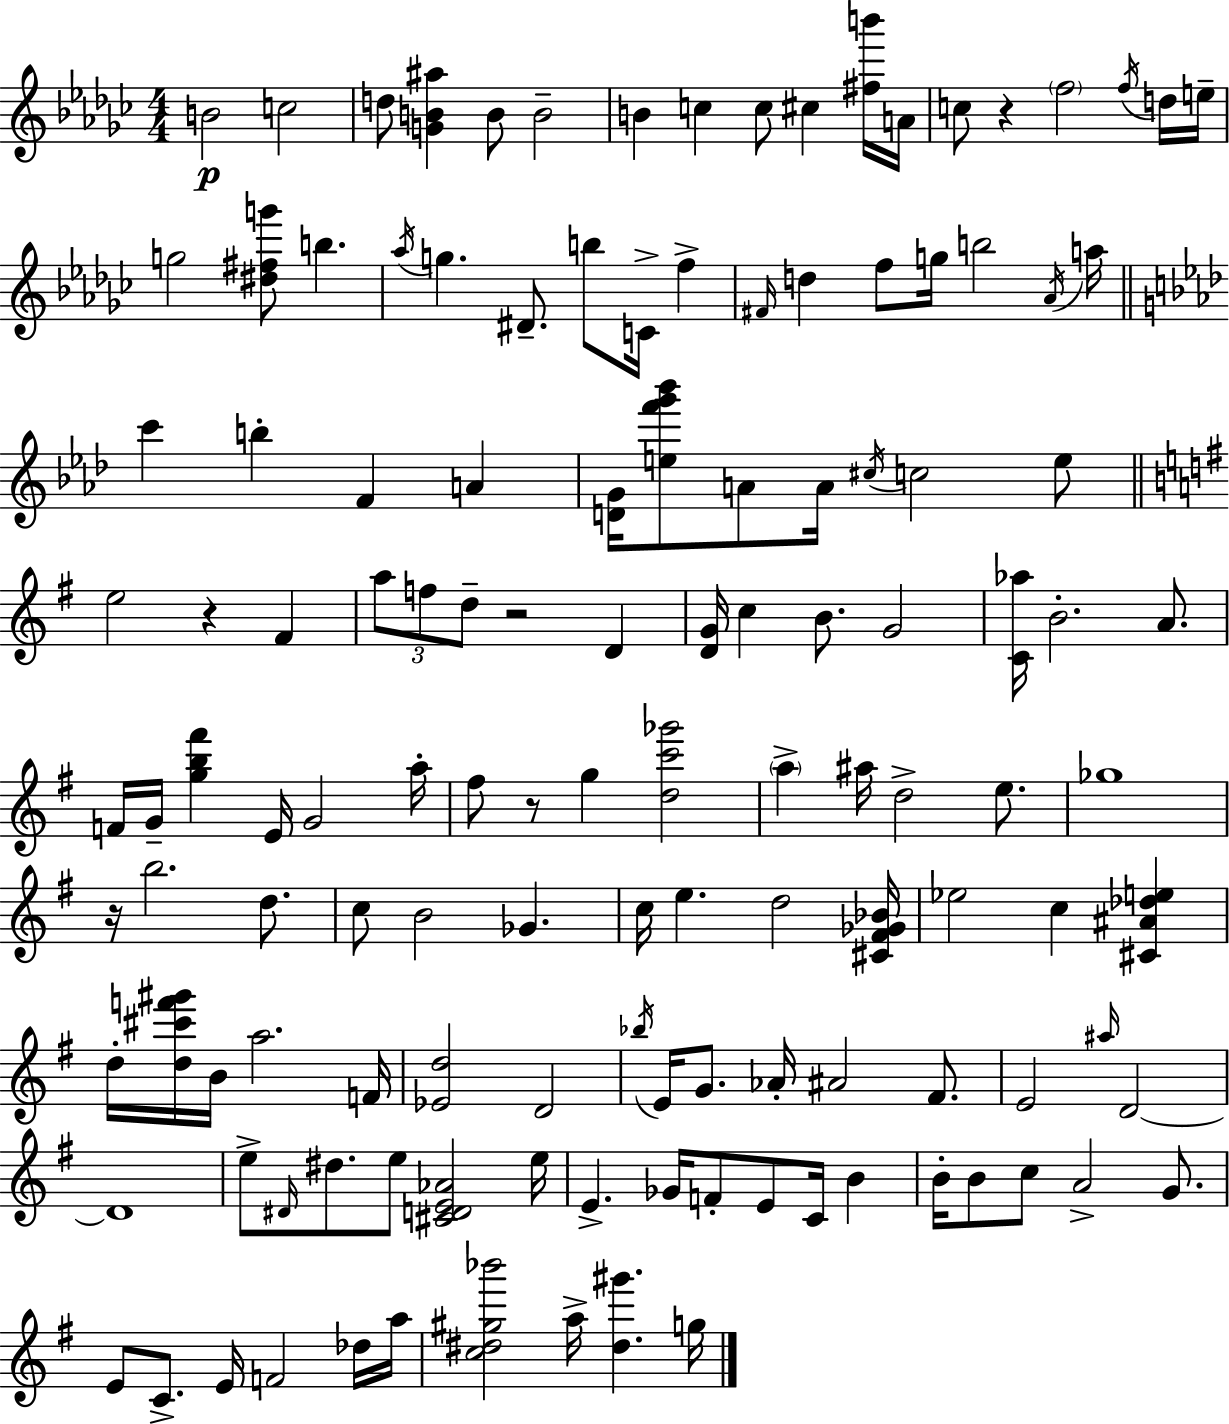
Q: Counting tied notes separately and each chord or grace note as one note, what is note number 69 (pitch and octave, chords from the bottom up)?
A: D5